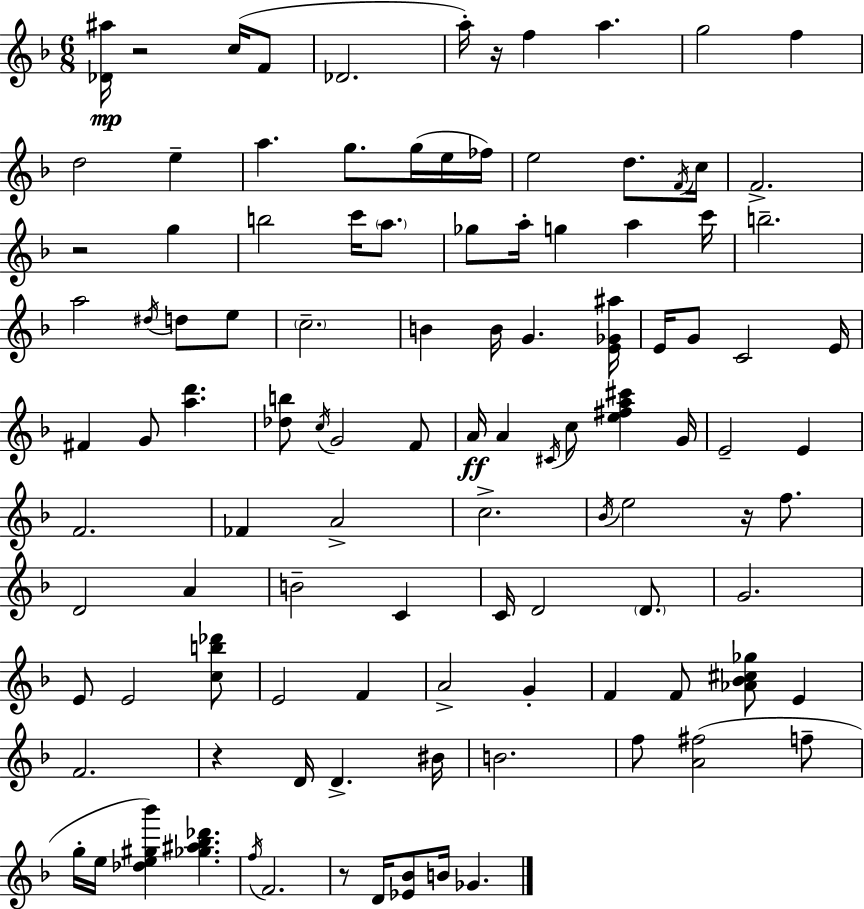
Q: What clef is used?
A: treble